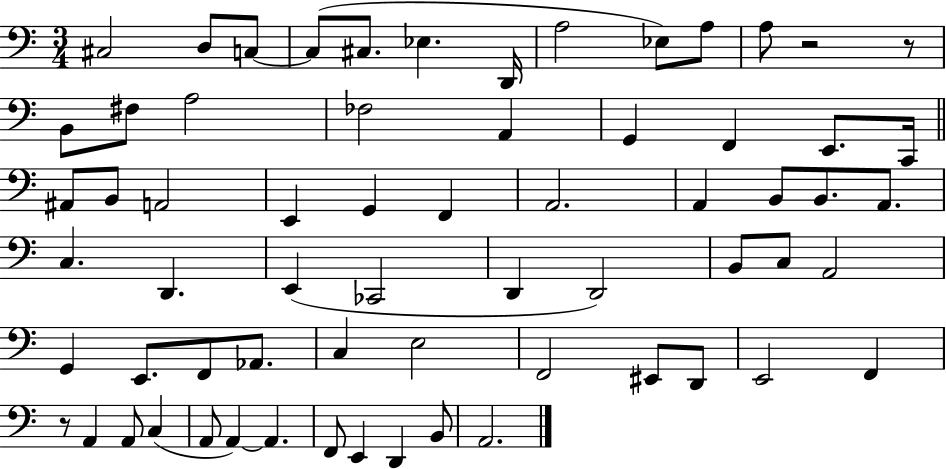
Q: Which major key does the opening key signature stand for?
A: C major